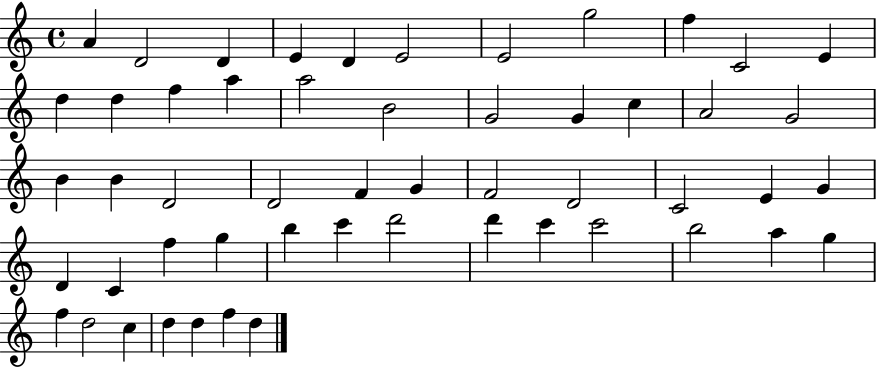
A4/q D4/h D4/q E4/q D4/q E4/h E4/h G5/h F5/q C4/h E4/q D5/q D5/q F5/q A5/q A5/h B4/h G4/h G4/q C5/q A4/h G4/h B4/q B4/q D4/h D4/h F4/q G4/q F4/h D4/h C4/h E4/q G4/q D4/q C4/q F5/q G5/q B5/q C6/q D6/h D6/q C6/q C6/h B5/h A5/q G5/q F5/q D5/h C5/q D5/q D5/q F5/q D5/q